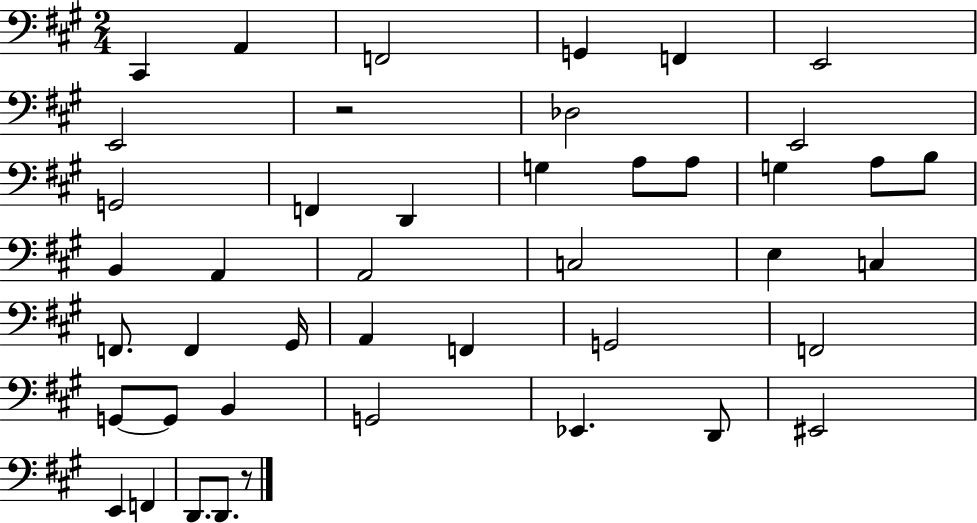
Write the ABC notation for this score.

X:1
T:
M:2/4
L:1/8
K:A clef=bass
C,,2 A,,2 | =F,,4 | =G,,2 =F,,2 | E,,4 |
E,,4 | z4 | _D,4 | E,,4 |
=G,,4 | =F,,2 D,,2 | =G,2 A, A, | =G,2 A, B, |
B,,2 A,,2 | A,,4 | =C,4 | E,2 =C,2 |
=F,,3/2 =F,,2 G,,/2 | A,,2 =F,,2 | =G,,4 | =F,,4 |
=G,,- =G,, B,,2 | =G,,4 | _E,,3 D,, | ^E,,4 |
E,,2 =F,,2 | D,,3/2 D,,3/2 z |]